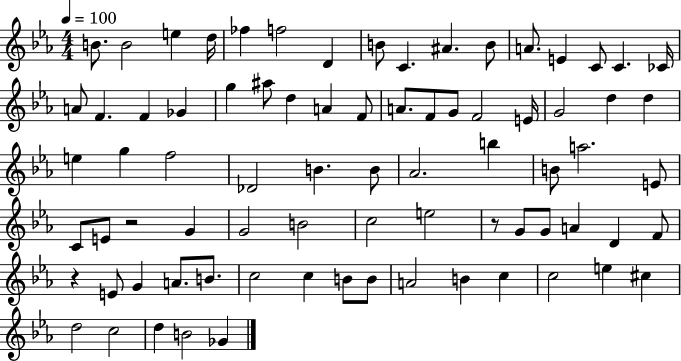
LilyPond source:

{
  \clef treble
  \numericTimeSignature
  \time 4/4
  \key ees \major
  \tempo 4 = 100
  b'8. b'2 e''4 d''16 | fes''4 f''2 d'4 | b'8 c'4. ais'4. b'8 | a'8. e'4 c'8 c'4. ces'16 | \break a'8 f'4. f'4 ges'4 | g''4 ais''8 d''4 a'4 f'8 | a'8. f'8 g'8 f'2 e'16 | g'2 d''4 d''4 | \break e''4 g''4 f''2 | des'2 b'4. b'8 | aes'2. b''4 | b'8 a''2. e'8 | \break c'8 e'8 r2 g'4 | g'2 b'2 | c''2 e''2 | r8 g'8 g'8 a'4 d'4 f'8 | \break r4 e'8 g'4 a'8. b'8. | c''2 c''4 b'8 b'8 | a'2 b'4 c''4 | c''2 e''4 cis''4 | \break d''2 c''2 | d''4 b'2 ges'4 | \bar "|."
}